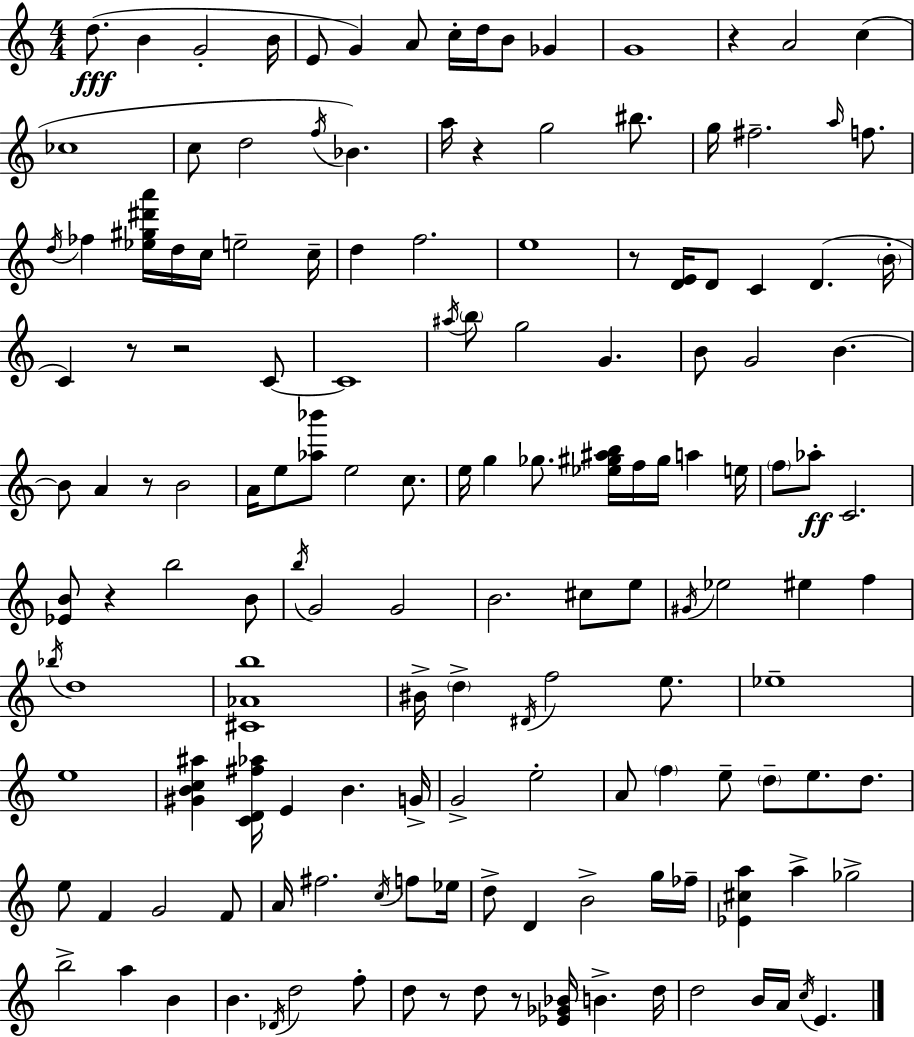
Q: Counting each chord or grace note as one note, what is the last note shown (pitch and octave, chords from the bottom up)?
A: E4